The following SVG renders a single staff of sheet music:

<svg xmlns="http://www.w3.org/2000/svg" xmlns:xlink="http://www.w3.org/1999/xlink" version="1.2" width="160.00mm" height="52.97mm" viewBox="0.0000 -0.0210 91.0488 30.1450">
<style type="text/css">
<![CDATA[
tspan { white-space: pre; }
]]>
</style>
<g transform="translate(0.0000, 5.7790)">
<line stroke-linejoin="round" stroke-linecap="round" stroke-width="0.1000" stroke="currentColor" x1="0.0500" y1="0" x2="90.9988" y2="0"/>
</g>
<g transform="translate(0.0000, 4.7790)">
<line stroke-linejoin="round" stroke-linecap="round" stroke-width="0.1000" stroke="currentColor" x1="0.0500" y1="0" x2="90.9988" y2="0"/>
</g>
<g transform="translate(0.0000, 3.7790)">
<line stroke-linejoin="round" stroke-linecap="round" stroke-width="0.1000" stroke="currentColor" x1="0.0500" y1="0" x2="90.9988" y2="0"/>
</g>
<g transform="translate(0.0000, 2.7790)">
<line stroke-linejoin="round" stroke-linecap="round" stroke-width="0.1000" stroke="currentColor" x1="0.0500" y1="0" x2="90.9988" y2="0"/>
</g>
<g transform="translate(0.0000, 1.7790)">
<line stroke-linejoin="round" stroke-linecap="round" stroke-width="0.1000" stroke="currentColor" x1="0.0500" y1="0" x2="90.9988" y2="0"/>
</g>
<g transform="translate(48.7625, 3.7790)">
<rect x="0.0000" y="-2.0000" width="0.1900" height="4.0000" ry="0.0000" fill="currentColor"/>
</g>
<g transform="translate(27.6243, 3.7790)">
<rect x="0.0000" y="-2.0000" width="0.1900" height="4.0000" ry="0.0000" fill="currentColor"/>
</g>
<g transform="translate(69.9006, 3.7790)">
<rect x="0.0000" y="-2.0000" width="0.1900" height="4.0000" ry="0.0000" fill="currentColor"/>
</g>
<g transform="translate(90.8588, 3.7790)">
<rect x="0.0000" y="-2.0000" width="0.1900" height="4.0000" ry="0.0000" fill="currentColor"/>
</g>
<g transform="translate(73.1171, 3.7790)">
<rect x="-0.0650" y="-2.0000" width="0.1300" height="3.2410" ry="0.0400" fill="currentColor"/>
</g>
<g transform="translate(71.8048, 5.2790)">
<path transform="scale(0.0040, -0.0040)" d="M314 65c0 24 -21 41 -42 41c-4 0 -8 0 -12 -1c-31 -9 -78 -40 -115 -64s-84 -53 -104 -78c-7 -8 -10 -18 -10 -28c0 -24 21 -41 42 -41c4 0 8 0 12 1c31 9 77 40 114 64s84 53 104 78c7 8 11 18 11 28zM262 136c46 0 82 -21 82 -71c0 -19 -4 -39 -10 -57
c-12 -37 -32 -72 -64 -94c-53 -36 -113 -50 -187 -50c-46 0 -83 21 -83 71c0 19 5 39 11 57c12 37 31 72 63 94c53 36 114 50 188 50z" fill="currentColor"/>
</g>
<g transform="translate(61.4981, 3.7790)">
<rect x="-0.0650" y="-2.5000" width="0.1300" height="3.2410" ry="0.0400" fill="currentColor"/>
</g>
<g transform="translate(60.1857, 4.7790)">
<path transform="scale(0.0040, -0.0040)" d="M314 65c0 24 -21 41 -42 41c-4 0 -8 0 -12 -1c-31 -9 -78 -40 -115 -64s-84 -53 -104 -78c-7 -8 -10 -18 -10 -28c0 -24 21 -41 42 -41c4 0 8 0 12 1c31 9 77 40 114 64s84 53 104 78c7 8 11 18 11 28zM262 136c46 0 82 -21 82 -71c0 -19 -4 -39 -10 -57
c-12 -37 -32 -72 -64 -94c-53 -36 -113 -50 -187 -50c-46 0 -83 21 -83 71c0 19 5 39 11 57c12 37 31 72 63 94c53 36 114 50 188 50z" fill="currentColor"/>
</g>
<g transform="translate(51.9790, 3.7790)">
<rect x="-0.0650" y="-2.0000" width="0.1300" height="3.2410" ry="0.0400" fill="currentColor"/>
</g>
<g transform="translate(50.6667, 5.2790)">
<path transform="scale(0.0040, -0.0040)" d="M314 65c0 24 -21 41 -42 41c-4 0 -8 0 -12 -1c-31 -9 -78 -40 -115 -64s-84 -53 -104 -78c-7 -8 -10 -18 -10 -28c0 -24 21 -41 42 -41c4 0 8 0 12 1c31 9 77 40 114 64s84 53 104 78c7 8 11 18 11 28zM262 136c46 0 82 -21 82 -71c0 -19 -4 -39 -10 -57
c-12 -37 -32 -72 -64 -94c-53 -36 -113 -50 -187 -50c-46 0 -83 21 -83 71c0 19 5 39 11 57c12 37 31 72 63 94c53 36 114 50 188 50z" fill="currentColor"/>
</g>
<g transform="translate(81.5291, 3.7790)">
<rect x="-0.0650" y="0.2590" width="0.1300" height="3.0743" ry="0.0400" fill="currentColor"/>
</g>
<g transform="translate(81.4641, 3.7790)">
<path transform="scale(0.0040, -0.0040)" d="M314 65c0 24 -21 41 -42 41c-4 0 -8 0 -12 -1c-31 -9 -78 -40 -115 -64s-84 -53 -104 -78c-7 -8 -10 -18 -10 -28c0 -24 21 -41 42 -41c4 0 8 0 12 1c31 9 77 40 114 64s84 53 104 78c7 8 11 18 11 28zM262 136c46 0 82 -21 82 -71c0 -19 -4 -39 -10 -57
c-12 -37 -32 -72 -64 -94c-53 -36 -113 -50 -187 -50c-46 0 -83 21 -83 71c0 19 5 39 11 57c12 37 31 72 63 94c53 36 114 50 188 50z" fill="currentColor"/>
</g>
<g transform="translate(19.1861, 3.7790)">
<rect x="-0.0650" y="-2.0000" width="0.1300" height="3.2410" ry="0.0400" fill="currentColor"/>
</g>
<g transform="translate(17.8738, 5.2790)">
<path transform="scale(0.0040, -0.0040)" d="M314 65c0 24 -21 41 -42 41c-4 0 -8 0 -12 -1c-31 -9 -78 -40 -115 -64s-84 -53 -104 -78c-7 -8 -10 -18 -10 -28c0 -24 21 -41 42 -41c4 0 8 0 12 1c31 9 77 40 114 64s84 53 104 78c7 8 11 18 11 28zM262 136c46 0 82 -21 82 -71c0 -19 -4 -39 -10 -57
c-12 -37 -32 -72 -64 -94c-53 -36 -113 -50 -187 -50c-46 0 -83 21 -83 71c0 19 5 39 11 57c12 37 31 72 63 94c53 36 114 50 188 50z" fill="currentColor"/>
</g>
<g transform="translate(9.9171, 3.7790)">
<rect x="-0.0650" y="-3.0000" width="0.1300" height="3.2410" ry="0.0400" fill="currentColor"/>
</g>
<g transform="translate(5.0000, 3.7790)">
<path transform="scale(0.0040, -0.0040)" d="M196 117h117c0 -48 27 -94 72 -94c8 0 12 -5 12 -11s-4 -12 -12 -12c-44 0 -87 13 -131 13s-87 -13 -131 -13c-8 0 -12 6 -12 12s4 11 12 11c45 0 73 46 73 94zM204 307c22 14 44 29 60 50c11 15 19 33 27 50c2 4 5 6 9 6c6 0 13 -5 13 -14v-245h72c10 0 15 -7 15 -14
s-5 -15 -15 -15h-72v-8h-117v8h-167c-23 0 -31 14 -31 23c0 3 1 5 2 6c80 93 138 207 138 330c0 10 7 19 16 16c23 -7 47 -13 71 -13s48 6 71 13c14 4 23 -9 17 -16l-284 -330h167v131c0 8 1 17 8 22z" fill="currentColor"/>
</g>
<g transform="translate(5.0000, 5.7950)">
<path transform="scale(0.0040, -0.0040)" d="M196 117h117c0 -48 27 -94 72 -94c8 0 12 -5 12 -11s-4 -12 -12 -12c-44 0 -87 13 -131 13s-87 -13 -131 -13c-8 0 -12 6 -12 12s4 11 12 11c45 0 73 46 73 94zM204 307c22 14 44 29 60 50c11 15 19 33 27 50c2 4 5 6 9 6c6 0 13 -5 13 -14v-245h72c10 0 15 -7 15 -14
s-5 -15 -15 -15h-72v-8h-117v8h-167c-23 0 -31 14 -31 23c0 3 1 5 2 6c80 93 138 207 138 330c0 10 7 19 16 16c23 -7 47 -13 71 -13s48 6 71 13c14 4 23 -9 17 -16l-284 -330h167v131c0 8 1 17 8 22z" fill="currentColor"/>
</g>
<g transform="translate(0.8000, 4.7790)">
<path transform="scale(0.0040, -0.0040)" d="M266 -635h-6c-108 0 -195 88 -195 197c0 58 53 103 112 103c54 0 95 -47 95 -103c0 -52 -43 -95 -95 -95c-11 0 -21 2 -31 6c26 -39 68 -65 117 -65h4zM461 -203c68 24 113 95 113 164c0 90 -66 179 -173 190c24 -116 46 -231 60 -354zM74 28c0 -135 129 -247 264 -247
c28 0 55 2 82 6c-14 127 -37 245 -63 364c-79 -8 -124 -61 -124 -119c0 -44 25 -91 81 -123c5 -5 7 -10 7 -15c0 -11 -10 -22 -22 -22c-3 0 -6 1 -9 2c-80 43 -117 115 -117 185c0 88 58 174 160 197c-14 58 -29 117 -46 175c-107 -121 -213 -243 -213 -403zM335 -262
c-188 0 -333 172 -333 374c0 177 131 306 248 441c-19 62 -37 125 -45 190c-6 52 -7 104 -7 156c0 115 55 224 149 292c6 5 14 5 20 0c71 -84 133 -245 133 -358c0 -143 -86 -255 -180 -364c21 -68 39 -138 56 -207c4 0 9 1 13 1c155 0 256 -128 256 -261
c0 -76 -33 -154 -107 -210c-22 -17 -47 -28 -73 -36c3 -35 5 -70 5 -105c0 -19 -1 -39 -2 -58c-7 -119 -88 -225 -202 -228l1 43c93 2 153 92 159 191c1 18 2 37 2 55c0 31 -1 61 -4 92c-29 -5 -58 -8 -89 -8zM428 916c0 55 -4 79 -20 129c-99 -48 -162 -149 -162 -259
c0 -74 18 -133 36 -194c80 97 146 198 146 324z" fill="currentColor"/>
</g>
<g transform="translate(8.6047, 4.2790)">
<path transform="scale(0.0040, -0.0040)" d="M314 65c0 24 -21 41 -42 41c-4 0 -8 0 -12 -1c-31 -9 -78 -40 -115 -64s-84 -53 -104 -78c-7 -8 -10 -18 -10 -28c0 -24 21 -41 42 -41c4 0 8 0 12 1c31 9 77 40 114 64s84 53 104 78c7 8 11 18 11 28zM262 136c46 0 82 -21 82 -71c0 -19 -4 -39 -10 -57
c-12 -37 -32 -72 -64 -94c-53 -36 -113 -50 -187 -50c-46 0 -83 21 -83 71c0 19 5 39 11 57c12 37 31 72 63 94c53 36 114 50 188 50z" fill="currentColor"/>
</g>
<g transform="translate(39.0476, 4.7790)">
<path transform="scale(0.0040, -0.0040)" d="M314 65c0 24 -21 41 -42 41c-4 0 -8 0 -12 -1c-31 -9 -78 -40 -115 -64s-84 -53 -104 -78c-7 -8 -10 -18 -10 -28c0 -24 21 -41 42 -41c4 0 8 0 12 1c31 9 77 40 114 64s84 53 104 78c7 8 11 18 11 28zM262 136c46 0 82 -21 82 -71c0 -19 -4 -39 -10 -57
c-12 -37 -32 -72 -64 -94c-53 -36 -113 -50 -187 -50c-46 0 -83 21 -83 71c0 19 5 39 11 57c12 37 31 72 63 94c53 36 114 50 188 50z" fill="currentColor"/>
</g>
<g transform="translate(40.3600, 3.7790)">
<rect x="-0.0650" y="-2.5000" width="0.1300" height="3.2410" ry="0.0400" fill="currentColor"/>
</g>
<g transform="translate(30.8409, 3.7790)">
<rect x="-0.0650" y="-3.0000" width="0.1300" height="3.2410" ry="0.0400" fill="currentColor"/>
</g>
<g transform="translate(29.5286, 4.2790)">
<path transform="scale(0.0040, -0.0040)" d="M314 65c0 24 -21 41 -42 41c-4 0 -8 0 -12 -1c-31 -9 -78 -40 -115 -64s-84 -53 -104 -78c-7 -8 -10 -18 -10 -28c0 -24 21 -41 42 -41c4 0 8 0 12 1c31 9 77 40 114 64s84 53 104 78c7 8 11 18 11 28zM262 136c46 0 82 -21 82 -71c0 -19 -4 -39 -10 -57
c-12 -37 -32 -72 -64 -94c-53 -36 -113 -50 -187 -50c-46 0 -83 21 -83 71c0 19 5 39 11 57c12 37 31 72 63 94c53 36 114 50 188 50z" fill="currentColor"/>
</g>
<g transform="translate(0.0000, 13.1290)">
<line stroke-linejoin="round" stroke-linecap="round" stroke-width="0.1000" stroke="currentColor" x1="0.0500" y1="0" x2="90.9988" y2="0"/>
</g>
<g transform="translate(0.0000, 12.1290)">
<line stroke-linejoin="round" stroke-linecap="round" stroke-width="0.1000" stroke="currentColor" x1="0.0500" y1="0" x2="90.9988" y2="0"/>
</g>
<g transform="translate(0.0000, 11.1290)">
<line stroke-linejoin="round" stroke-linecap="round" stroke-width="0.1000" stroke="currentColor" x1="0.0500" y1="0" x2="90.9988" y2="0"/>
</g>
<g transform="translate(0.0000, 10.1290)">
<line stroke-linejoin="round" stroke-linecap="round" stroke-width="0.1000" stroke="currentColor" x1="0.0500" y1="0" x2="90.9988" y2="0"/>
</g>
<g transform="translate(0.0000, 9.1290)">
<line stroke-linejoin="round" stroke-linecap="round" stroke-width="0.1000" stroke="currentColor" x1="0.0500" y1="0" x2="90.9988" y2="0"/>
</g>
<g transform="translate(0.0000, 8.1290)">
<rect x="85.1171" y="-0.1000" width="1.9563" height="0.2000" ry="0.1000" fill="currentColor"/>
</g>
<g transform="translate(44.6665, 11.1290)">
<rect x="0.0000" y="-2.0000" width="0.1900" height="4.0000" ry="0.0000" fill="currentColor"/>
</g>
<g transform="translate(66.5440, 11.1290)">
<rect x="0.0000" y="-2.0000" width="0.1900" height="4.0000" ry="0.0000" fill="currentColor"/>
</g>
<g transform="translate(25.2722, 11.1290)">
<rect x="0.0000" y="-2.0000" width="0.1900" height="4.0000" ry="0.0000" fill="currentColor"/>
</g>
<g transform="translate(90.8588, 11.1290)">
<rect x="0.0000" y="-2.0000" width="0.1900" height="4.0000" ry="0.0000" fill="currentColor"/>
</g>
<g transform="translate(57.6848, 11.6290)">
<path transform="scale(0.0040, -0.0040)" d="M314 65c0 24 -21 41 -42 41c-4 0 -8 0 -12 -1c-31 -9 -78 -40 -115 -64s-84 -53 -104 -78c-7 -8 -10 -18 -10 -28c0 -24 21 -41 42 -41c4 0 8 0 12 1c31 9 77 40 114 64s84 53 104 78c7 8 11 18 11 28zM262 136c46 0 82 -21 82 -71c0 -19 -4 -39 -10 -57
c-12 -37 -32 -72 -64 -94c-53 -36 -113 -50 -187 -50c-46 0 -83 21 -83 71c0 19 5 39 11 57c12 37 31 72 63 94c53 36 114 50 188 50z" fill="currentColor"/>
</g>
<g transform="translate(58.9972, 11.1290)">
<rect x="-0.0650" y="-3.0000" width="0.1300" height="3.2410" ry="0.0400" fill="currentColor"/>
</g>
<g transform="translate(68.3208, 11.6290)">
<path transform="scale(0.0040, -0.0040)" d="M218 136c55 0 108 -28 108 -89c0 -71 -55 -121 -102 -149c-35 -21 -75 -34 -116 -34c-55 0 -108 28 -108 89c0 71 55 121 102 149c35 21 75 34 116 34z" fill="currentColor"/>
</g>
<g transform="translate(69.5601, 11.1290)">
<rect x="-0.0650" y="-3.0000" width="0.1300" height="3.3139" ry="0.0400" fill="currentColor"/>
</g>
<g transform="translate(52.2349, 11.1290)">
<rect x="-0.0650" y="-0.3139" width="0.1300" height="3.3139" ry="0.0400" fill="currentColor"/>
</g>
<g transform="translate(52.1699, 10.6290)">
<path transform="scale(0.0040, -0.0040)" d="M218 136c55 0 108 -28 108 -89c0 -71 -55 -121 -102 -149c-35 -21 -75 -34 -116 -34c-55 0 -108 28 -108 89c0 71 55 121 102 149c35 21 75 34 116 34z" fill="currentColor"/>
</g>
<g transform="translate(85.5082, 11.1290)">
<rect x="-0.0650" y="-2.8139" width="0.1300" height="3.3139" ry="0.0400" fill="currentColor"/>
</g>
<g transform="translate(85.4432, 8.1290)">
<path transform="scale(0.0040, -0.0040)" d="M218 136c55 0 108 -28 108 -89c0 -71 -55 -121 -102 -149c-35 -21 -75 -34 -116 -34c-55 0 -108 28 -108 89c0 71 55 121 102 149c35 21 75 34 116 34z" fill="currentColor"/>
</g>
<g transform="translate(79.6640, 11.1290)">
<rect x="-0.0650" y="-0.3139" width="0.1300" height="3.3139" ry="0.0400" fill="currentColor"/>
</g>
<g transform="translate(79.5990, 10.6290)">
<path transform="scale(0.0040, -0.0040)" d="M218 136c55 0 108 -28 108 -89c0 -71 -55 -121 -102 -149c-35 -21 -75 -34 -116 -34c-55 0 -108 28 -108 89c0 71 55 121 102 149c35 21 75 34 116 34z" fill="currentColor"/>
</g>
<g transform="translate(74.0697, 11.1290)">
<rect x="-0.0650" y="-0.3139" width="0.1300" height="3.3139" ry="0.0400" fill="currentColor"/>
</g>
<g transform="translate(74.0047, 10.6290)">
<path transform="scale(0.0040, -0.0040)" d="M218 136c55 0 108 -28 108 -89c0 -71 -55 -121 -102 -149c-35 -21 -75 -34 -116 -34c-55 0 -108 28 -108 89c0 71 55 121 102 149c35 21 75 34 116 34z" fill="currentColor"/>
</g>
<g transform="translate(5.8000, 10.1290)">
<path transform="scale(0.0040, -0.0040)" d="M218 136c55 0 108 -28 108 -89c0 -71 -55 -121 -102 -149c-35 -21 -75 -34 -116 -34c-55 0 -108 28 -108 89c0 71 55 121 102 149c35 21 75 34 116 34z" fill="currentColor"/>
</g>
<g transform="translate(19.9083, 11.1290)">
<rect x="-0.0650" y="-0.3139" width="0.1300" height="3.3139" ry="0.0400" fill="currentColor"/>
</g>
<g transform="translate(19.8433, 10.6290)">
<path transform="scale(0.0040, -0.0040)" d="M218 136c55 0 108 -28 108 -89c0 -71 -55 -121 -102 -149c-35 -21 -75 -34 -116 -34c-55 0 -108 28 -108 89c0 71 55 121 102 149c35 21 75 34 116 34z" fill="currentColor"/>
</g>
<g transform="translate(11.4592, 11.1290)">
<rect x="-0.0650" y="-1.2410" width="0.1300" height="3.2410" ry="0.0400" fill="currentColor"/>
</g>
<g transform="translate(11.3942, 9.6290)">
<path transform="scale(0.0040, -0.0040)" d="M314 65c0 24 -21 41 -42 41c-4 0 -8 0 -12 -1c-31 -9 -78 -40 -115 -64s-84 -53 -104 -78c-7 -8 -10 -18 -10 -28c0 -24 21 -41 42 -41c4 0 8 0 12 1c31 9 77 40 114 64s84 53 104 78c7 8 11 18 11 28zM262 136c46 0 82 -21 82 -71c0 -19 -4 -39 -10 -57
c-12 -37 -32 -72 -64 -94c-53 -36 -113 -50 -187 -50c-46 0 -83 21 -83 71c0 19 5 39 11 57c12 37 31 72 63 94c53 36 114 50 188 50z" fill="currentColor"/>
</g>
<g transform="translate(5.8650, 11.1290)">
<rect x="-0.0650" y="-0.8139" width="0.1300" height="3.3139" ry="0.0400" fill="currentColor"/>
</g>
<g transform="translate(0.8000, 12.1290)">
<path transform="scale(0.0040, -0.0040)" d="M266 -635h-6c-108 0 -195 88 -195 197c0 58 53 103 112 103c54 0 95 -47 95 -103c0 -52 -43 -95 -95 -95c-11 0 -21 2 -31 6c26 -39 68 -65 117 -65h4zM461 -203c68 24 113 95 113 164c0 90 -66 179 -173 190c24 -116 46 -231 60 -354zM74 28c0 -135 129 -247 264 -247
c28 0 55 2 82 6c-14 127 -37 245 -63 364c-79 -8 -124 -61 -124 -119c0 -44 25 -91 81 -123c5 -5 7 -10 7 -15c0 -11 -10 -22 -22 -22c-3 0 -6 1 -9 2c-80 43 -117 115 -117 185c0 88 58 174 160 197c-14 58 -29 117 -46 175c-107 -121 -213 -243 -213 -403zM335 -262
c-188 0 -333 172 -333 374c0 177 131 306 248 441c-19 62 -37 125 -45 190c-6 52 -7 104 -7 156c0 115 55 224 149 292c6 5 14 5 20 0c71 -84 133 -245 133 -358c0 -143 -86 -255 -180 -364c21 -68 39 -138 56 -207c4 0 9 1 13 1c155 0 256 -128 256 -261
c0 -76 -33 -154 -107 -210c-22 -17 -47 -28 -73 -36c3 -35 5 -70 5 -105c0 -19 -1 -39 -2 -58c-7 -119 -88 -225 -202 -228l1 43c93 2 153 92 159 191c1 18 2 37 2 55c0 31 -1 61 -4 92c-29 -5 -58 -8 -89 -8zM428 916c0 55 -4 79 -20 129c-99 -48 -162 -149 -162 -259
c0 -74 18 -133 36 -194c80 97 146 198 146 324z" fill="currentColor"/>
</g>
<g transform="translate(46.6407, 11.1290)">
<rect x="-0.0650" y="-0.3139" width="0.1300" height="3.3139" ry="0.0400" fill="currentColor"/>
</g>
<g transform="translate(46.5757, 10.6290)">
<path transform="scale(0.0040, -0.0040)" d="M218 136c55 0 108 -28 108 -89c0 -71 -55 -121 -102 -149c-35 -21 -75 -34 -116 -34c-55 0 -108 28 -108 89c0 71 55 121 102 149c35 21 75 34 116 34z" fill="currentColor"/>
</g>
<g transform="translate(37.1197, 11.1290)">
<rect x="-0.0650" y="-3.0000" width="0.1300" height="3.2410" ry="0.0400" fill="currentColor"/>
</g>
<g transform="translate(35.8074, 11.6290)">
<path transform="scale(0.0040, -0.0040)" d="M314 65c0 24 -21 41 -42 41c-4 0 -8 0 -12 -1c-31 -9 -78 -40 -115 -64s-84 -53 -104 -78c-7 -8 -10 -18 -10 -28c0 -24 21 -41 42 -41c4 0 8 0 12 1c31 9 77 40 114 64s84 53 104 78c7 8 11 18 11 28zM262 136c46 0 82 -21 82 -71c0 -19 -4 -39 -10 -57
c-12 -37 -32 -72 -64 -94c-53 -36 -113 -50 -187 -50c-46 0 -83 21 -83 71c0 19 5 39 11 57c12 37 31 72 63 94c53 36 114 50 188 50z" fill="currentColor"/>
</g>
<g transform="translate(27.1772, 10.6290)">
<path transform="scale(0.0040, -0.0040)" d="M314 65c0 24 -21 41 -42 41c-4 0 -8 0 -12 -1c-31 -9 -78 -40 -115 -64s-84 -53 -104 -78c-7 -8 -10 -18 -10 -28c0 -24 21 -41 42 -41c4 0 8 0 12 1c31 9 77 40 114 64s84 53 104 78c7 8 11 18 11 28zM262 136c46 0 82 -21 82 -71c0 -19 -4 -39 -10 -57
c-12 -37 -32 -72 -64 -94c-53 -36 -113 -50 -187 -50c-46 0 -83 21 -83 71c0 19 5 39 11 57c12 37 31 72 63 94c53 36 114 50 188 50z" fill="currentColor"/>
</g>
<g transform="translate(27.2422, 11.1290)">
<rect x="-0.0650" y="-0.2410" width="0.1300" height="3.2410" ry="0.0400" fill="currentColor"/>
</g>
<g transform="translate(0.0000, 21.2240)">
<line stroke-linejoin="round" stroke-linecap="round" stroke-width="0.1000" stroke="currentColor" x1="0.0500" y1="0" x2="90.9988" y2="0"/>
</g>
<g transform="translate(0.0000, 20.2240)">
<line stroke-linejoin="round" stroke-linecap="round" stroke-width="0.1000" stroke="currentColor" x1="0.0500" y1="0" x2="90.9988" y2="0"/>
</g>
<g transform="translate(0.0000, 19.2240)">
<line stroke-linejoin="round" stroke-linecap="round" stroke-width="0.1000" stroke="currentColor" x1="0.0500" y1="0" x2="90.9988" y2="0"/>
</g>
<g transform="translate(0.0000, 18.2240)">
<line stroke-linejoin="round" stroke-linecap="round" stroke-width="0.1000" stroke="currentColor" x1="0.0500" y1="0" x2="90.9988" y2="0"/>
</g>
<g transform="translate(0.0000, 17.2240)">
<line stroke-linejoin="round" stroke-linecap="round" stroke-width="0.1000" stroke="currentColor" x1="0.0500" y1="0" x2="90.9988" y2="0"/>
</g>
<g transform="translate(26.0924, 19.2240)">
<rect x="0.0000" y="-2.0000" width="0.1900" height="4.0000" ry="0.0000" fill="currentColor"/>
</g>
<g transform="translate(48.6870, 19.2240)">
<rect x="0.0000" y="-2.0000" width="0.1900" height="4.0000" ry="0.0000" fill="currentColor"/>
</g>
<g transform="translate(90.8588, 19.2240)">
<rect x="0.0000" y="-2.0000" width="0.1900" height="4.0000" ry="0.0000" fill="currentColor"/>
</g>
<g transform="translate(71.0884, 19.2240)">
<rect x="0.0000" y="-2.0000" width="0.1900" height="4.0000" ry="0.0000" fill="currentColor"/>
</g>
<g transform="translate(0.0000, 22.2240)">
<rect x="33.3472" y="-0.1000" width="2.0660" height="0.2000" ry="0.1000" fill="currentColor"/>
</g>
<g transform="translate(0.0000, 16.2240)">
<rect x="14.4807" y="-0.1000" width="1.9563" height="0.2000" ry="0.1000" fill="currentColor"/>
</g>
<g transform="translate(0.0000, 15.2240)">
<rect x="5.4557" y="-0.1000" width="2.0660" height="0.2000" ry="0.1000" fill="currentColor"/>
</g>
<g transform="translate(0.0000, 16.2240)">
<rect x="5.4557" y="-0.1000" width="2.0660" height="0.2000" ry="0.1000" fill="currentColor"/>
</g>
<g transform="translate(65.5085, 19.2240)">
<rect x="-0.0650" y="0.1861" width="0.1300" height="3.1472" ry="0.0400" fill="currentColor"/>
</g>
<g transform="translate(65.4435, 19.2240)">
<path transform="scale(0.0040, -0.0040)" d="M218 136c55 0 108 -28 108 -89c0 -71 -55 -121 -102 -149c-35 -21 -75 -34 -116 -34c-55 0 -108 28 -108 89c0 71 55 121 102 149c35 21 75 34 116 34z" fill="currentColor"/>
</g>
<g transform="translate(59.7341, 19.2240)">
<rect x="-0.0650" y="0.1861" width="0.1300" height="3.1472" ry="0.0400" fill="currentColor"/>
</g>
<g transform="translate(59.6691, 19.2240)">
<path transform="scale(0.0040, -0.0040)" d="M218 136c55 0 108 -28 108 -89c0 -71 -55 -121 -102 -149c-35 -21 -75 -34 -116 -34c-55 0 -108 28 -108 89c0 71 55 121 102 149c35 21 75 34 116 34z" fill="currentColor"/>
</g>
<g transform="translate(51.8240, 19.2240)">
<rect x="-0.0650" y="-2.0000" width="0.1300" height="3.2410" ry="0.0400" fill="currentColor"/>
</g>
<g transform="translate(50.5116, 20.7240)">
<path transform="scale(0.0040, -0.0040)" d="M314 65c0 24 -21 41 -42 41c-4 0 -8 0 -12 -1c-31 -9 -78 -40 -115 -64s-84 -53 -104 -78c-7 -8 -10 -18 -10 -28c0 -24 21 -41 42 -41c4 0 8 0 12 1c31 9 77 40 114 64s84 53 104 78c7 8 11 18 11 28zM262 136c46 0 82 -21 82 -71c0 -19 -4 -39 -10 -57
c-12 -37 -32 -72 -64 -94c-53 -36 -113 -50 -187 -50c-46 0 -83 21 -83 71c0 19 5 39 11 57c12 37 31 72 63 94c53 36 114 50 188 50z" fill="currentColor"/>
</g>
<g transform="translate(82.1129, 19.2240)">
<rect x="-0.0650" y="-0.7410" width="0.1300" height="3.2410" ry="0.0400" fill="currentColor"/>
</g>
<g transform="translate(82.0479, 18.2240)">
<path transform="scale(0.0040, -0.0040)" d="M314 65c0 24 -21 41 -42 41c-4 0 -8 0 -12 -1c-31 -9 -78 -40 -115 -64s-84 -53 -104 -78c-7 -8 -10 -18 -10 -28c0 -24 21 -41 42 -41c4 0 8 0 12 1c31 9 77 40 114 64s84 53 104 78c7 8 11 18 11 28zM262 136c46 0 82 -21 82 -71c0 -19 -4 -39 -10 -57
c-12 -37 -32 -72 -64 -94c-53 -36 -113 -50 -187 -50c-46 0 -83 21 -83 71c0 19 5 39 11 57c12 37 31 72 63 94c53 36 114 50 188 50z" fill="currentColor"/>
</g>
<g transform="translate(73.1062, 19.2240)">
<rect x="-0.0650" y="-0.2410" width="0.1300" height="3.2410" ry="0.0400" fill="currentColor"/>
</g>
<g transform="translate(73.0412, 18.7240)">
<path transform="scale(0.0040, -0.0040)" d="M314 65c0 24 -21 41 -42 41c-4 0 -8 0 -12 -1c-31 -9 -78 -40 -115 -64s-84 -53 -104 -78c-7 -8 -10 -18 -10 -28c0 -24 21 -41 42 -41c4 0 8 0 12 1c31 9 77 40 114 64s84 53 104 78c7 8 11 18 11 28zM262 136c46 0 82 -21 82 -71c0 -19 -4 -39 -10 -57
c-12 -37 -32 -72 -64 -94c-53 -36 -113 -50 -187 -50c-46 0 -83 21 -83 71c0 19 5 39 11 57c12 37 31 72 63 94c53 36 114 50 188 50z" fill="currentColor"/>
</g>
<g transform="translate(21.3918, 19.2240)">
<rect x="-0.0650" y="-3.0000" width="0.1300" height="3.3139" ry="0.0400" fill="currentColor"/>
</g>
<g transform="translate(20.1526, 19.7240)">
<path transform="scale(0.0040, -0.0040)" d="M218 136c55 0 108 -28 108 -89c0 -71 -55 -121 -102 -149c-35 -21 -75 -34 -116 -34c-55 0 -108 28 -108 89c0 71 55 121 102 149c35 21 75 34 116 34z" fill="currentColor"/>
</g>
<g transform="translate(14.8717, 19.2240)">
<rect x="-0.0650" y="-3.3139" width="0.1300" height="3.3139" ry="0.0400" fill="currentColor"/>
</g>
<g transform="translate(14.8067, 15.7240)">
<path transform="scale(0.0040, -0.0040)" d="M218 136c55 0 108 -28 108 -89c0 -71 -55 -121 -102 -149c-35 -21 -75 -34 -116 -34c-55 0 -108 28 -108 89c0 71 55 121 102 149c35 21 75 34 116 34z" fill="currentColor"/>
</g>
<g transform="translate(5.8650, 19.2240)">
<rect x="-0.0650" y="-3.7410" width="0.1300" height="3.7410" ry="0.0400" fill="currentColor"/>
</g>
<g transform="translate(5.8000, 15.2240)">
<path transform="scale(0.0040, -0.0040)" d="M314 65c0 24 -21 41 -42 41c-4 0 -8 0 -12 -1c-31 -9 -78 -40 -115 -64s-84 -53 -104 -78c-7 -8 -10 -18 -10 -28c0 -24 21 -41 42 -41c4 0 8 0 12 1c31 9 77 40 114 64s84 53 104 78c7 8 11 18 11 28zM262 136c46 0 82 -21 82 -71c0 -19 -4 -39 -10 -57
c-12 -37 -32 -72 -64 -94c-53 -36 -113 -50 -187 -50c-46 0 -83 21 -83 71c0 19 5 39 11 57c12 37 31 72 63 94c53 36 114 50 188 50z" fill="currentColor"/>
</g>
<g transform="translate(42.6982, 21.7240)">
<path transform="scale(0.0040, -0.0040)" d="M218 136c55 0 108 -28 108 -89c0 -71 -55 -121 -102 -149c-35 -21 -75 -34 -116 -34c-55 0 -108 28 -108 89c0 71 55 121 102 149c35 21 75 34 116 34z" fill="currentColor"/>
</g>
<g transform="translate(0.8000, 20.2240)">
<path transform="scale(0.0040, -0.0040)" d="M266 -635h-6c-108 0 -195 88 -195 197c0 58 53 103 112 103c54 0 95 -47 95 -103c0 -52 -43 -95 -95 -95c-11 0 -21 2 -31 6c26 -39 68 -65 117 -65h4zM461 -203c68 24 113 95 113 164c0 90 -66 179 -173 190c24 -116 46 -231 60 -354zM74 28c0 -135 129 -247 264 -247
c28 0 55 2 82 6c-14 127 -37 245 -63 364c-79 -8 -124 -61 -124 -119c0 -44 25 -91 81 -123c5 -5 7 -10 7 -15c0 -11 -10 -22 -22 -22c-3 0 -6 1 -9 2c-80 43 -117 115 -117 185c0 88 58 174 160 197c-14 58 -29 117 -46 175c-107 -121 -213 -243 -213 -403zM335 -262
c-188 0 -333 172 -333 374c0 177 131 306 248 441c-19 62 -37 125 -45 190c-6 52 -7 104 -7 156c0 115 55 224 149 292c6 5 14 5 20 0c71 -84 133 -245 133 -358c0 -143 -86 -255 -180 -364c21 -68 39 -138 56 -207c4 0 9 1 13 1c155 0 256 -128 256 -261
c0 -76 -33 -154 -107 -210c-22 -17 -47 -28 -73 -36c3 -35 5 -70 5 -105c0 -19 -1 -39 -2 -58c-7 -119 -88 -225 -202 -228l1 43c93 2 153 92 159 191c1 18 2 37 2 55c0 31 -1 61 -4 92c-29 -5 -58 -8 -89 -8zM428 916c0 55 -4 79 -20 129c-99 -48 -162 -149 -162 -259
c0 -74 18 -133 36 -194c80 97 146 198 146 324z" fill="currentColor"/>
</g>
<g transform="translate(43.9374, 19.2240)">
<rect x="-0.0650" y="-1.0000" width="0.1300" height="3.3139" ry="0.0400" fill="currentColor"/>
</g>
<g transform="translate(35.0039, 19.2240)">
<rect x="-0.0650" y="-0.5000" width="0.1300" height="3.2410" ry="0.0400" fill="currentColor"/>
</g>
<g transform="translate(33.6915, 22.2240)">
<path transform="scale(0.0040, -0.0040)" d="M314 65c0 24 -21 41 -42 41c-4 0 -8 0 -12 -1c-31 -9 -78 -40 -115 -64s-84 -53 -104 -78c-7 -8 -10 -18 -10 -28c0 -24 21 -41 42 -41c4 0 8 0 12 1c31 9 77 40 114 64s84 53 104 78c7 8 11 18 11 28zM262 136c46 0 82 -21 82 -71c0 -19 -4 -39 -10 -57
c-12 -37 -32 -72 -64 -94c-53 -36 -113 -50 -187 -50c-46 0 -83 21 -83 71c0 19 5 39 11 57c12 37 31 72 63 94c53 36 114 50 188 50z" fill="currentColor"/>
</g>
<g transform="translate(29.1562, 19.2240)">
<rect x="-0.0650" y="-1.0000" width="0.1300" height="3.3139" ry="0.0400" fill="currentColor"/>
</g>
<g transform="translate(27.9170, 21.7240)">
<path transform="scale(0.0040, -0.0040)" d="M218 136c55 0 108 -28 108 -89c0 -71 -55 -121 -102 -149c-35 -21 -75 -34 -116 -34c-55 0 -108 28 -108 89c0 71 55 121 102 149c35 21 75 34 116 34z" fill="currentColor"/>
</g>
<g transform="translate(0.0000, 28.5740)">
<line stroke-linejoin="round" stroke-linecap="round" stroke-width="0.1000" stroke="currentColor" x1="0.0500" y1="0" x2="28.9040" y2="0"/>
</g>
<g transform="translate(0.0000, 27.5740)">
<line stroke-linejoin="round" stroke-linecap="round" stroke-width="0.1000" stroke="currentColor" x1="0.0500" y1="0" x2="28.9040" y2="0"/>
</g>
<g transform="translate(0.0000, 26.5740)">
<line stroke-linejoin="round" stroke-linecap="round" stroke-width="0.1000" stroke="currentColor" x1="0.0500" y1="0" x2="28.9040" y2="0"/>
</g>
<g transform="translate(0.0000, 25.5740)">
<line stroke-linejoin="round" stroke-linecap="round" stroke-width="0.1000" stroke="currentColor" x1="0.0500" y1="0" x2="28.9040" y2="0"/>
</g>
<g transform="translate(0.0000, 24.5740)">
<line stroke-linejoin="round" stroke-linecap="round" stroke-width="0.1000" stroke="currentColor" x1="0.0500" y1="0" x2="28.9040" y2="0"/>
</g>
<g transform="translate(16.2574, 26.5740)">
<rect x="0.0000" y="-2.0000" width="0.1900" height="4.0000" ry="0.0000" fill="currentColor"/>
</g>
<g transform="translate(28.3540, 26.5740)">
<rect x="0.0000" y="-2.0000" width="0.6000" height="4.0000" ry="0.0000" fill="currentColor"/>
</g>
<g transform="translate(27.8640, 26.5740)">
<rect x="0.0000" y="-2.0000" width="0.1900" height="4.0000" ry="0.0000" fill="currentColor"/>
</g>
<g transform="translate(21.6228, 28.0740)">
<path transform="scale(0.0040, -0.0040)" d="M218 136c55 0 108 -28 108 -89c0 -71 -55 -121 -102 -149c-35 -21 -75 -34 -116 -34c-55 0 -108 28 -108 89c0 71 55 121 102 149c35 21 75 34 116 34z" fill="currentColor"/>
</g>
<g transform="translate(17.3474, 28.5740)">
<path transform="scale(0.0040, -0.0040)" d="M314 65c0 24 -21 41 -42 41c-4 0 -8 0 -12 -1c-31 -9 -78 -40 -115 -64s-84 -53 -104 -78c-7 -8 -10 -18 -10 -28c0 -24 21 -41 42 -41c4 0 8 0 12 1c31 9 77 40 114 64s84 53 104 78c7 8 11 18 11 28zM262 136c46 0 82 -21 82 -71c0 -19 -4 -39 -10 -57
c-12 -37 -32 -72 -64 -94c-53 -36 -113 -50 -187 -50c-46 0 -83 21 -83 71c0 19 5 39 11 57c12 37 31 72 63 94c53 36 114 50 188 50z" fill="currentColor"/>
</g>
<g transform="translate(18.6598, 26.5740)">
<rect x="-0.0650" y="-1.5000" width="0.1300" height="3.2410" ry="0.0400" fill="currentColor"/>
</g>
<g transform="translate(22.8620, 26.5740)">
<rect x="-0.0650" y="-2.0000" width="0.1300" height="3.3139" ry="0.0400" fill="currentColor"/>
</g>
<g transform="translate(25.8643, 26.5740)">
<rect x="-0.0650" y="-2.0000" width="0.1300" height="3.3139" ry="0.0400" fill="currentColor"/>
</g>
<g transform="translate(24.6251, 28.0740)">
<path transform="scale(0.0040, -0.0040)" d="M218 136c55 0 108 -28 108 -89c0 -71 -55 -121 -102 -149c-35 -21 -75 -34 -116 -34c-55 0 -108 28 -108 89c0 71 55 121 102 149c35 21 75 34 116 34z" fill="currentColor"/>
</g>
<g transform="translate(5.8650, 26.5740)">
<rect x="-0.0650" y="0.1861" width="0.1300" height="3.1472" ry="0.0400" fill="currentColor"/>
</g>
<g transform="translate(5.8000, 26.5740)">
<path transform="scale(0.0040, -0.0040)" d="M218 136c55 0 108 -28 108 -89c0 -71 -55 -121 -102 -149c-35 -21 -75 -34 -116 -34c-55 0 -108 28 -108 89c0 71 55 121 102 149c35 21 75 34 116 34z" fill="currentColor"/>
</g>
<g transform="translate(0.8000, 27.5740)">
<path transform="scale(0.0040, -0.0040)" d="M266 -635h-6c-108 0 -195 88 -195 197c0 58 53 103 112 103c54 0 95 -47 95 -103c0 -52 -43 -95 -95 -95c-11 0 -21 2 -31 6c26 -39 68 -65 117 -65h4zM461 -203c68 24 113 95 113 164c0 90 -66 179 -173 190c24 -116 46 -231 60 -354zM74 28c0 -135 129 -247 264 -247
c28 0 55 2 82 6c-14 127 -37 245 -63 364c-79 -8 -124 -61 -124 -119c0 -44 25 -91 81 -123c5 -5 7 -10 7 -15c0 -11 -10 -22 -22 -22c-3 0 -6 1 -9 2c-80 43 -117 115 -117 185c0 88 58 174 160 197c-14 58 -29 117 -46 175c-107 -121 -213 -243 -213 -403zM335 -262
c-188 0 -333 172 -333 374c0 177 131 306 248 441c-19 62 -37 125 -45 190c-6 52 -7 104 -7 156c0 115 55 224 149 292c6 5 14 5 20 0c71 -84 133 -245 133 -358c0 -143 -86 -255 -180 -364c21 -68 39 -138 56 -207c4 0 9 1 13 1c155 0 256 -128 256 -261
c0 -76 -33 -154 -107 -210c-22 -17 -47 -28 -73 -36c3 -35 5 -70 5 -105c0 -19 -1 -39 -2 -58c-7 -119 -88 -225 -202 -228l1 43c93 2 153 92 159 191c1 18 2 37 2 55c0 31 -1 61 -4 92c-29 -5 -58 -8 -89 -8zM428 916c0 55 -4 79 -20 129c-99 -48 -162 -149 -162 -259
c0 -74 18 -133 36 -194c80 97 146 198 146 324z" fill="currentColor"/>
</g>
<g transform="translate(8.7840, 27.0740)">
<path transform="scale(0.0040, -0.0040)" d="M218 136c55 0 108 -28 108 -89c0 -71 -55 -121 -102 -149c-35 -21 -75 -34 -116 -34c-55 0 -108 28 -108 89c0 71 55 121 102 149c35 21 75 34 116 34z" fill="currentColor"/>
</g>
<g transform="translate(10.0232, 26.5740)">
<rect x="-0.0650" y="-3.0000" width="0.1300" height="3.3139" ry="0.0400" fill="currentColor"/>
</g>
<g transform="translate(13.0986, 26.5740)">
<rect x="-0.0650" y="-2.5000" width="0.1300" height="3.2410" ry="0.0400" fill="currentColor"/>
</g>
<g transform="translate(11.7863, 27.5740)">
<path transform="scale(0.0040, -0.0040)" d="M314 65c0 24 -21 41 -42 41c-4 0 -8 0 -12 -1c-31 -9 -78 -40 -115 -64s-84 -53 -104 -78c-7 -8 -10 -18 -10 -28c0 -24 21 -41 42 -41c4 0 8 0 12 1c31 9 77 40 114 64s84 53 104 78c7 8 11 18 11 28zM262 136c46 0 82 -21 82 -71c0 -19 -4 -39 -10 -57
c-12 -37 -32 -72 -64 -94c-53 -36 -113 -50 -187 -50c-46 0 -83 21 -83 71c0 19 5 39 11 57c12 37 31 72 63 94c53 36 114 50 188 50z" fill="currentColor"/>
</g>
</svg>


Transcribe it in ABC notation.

X:1
T:
M:4/4
L:1/8
K:C
A4 F4 | A4 G4 | F4 G4 | F4 B4 |
d2 e4 c2 | c4 A4 | c2 c2 A4 | A2 c2 c2 a2 |
c'4 b2 A2 | D2 C4 D2 | F4 B2 B2 | c4 d4 |
B2 A2 G4 | E4 F2 F2 |]